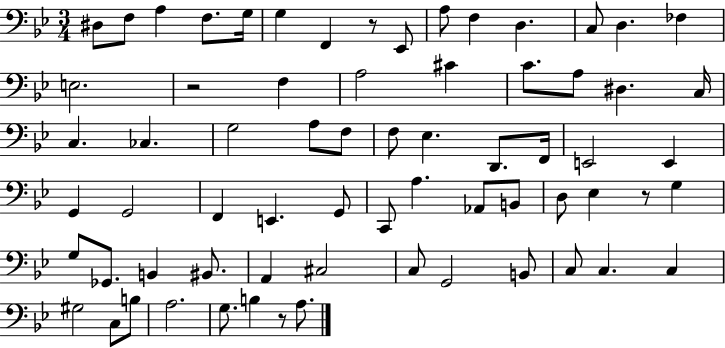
{
  \clef bass
  \numericTimeSignature
  \time 3/4
  \key bes \major
  dis8 f8 a4 f8. g16 | g4 f,4 r8 ees,8 | a8 f4 d4. | c8 d4. fes4 | \break e2. | r2 f4 | a2 cis'4 | c'8. a8 dis4. c16 | \break c4. ces4. | g2 a8 f8 | f8 ees4. d,8. f,16 | e,2 e,4 | \break g,4 g,2 | f,4 e,4. g,8 | c,8 a4. aes,8 b,8 | d8 ees4 r8 g4 | \break g8 ges,8. b,4 bis,8. | a,4 cis2 | c8 g,2 b,8 | c8 c4. c4 | \break gis2 c8 b8 | a2. | g8. b4 r8 a8. | \bar "|."
}